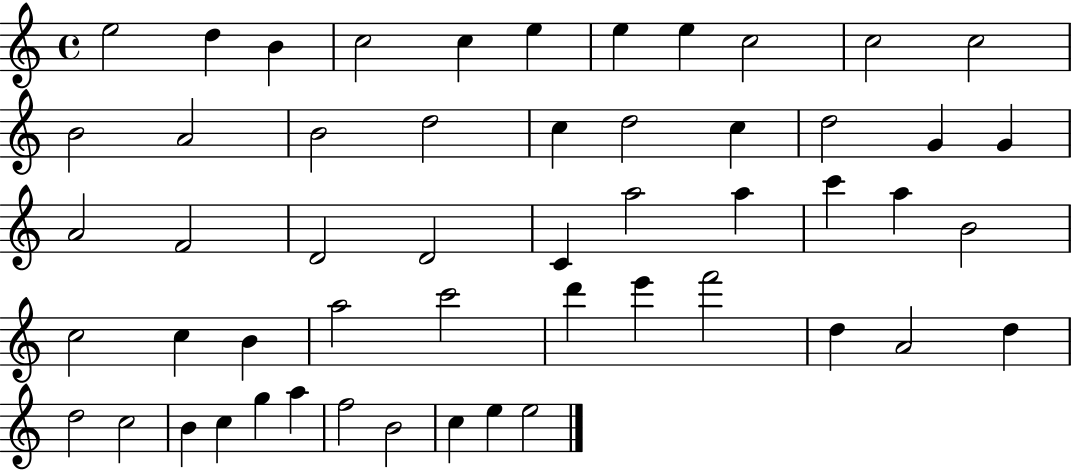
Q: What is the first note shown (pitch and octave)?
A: E5